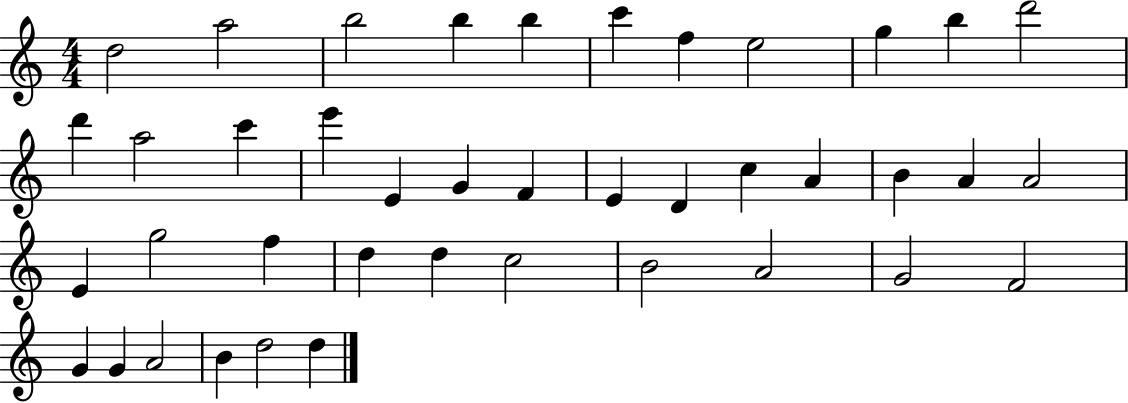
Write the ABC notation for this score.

X:1
T:
M:4/4
L:1/8
K:C
d4 a4 | b4 b2 b2 | c'2 f2 e4 | g2 b2 d'4 |
d'2 a4 c'2 | e'2 E2 G2 F2 | E2 D2 c2 A2 | B2 A2 A4 |
E2 g4 f2 | d2 d2 c4 | B4 A4 | G4 F4 |
G2 G2 A4 | B2 d4 d2 |]